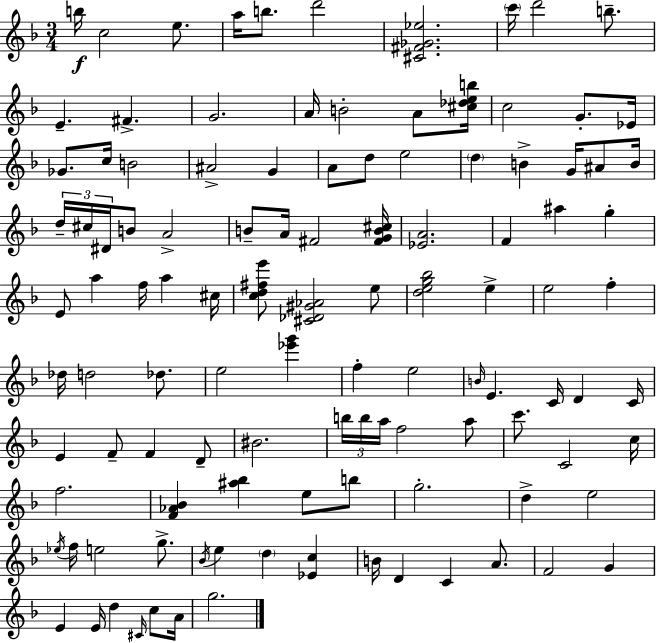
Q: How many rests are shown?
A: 0